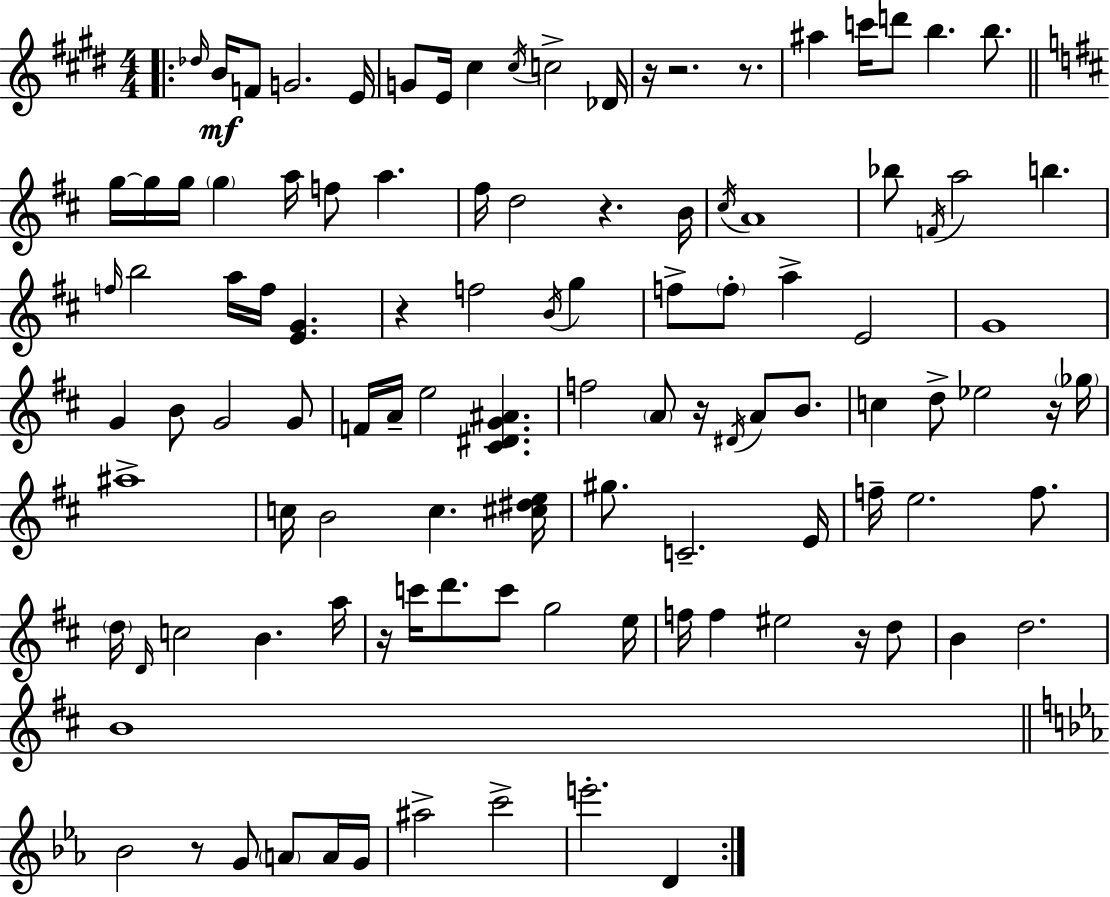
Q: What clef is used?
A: treble